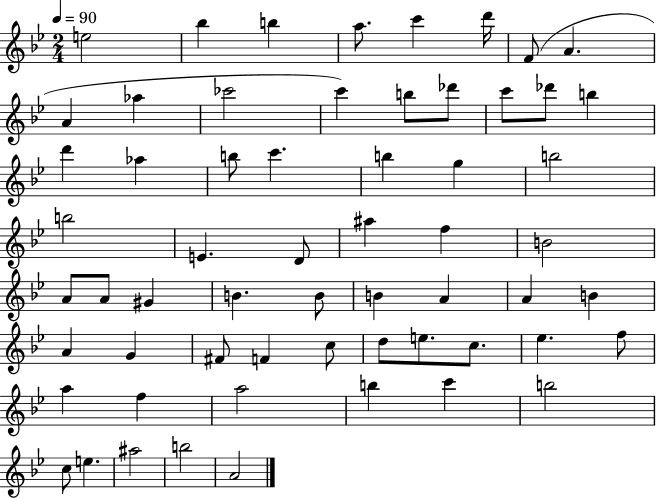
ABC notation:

X:1
T:
M:2/4
L:1/8
Q:1/4=90
K:Bb
=e4 | b2 =b2 | a3/2 c'2 d'/2 | (F A3 |
A2 _a2 | _c'4 | c'2) =b _d' | c' _d' =b2 |
d'2 _a2 | =b c'3 | =b2 g2 | =b4 |
=b4 | =E3 D | ^a2 f2 | =B4 |
A A ^G2 | =B3 =B | =B2 A2 | A2 =B2 |
A2 G2 | ^F =F2 c | d =e3/2 c3/2 | e3 f |
a2 f2 | a4 | =b2 c'2 | =b4 |
c =e3 | ^a4 | =b4 | A4 |]